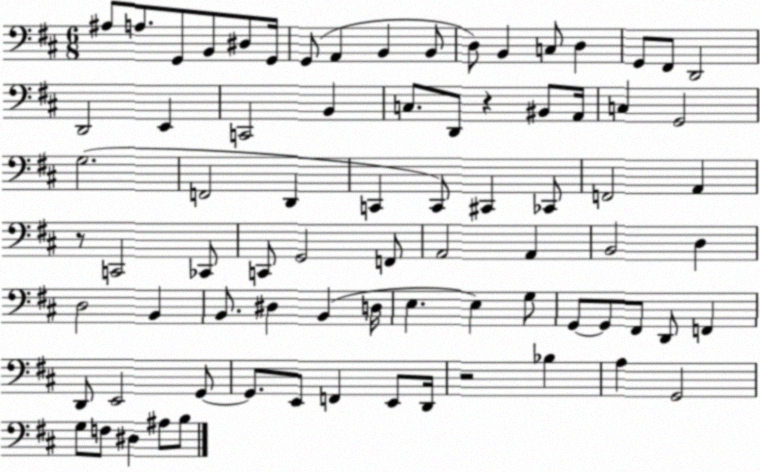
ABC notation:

X:1
T:
M:6/8
L:1/8
K:D clef=bass
^A, =A,3/2 G,, B,, ^D, G,,/2 | (G,, A,,2 B,,2 B,, | D,) B,,2 =C, D,2 | G,, F,, D,,4 |
D,,4 E,,2 | =C,,4 B,,2 | =C,3/2 D,, z2 ^B,, A,,/2 | =C,2 G,,4 |
(G,6 | =F,,4 D,,2 | =C,,2 =C,,) ^C,,2 _C,, | =F,,4 A,,2 |
z =C,,4 _C,, | =C,, G,,4 =F,, | A,,4 A,,2 | B,,4 D,2 |
D,4 B,,2 | B,,3/2 ^D,2 (B,,2 =D,/2 | E,3 E,2) G, | G,,- G,, F,, D,, =F,,2 |
D,, E,,4 G,,- | G,,3/2 E,, =F,,2 E,, D,,/2 | z4 _B,2 | A,2 G,,4 |
G, =F, ^D,2 ^A, B, |]